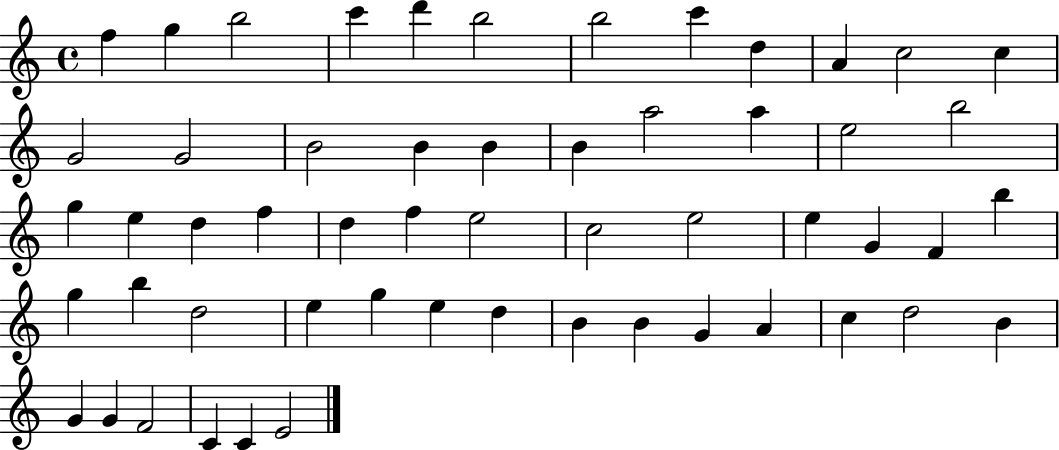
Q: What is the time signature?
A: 4/4